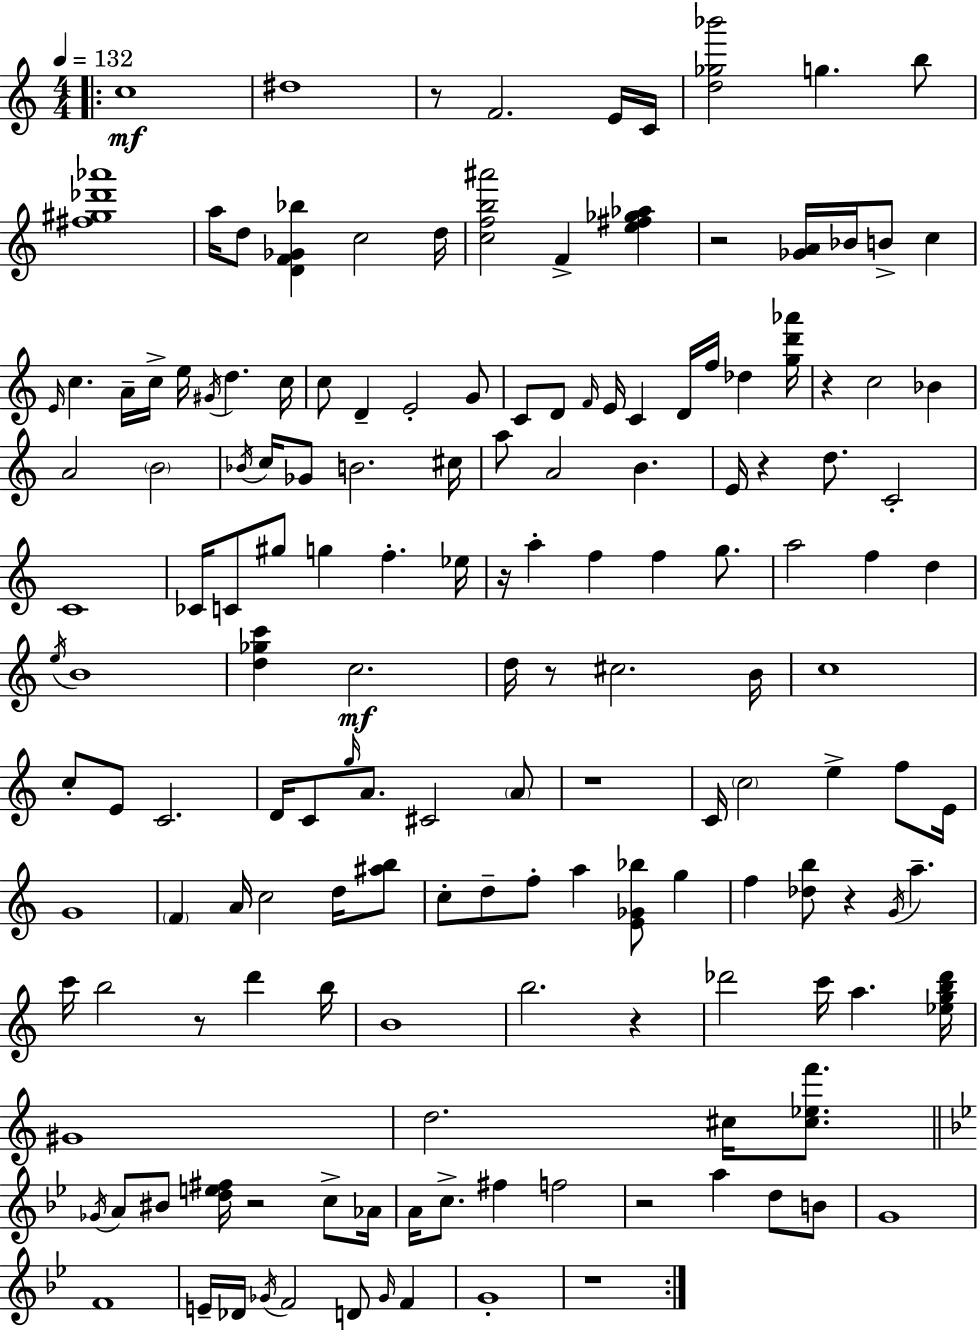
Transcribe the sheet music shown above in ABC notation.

X:1
T:
M:4/4
L:1/8
Q:1/4=132
K:Am
|: !mf!c8 | ^d8 | z F6 E/2 C/2 | [d_g_b']4 =g3 =b |
[^f^g_d'_a']8 | a/2 d [DF_G_b]2 c4 d/2 | [cfb^a']4 !accent!F2 [e^f_g_a]2 | z4 [_GA]/2 _B/2 !accent!=B c2 |
{E/2} c3 !tenuto!A/2 !accent!c/2 e/2 {/^G/2} d3 c/2 | c !tenuto!D2 .E4 G | C D {F/2} E/2 C2 D/2 f/2 _d2 [g=d'_a']/2 | z2 c4 _B2 |
A4 B4 | {/_B/2} c/2 _G =B6 ^c/2 | a A4 B3 | E/2 z2 d3/2 .C4 |
C8 | _C/2 =C ^g =g2 .f3 _e/2 | z/2 .a2 f2 f2 g3/2 | a4 f2 d2 |
{/e/2} B8 | [d_gc']2 !mf!c6 | d/2 z ^c6 B/2 | c8 |
.c E C6 | D/2 C {g/2} A3/2 ^C4 A | z8 | C/2 c4 !accent!e2 f E/2 |
G8 | F2 A/2 c4 d/2 [^ab] | .c !tenuto!d .f a2 [E_G_b] =g2 | f2 [_db] z2 {/G/2} !tenuto!a3 |
c'/2 b4 z d'2 b/2 | B8 | b6 z2 | _d'4 c'/2 a3 [_egb_d']/2 |
^G8 | d6 ^c/2 [^c_ef']3/2 ||
K:Gm
{/_G/2} A ^B [d=e^f]/2 z4 !accent!c _A/2 | A/2 !accent!c3/2 ^f2 =f4 | z4 a2 d =B | G8 |
F8 | !tenuto!=E/2 _D/2 {/_G/2} F4 =D {_G/2} F2 | .G8 | z8 :|